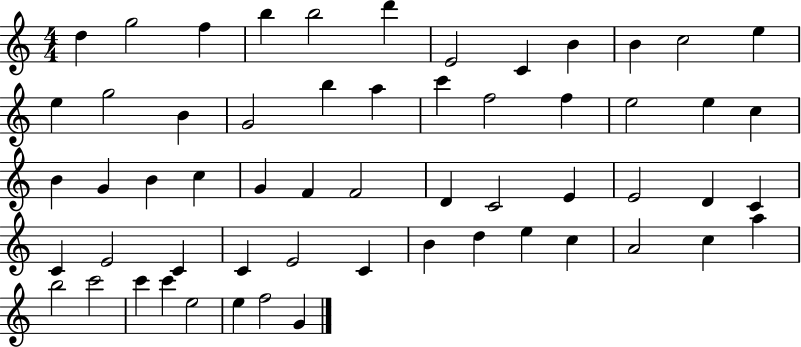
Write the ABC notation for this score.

X:1
T:
M:4/4
L:1/8
K:C
d2 g4 f2 | b2 b4 d'2 | E4 C2 B2 | B2 c4 e2 |
e2 g4 B2 | G4 b2 a2 | c'2 f4 f2 | e4 e2 c2 |
B2 G2 B2 c2 | G2 F2 F4 | D2 C4 E2 | E4 D2 C2 |
C2 E4 C2 | C2 E4 C2 | B2 d2 e2 c2 | A4 c2 a2 |
b4 c'4 | c'2 c'2 e4 | e2 f4 G2 |]